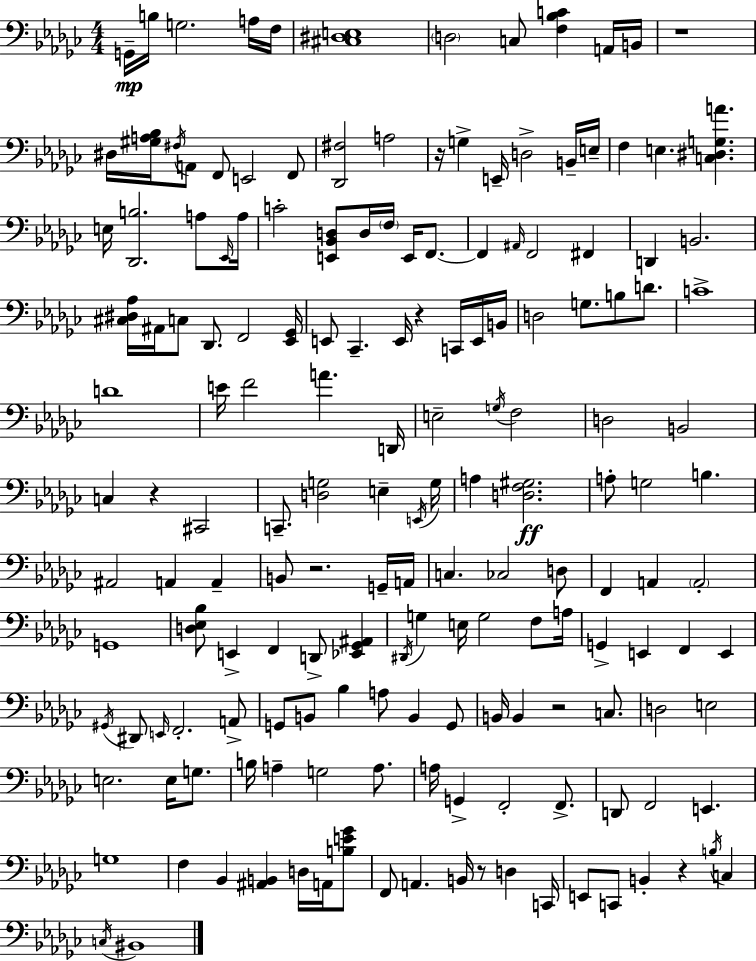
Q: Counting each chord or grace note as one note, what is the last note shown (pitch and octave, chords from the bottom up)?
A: B#2